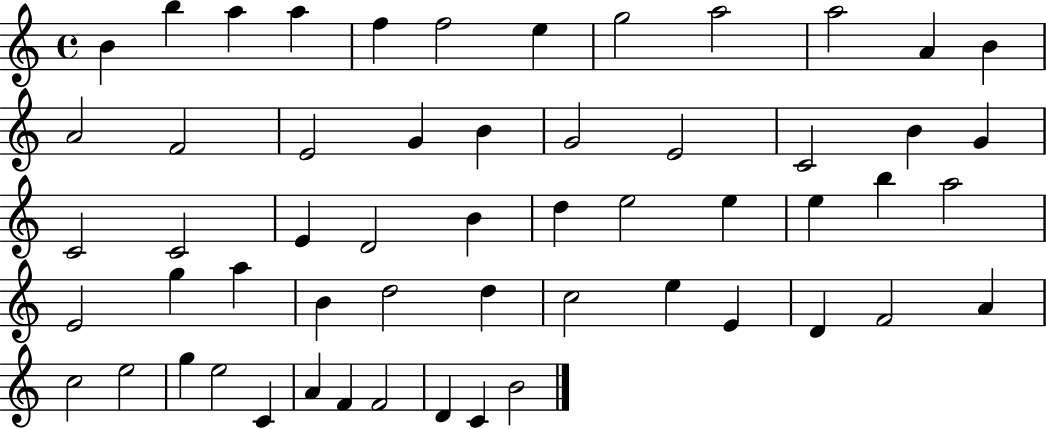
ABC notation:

X:1
T:
M:C
L:1/8
K:C
B2 b2 a2 a2 | f2 f4 e2 | g4 a4 | a4 A2 B2 |
A4 F4 | E4 G2 B2 | G4 E4 | C4 B2 G2 |
C4 C4 | E2 D4 B2 | d2 e4 e2 | e2 b2 a4 |
E4 g2 a2 | B2 d4 d2 | c4 e2 E2 | D2 F4 A2 |
c4 e4 | g2 e4 C2 | A2 F2 F4 | D2 C2 B4 |]